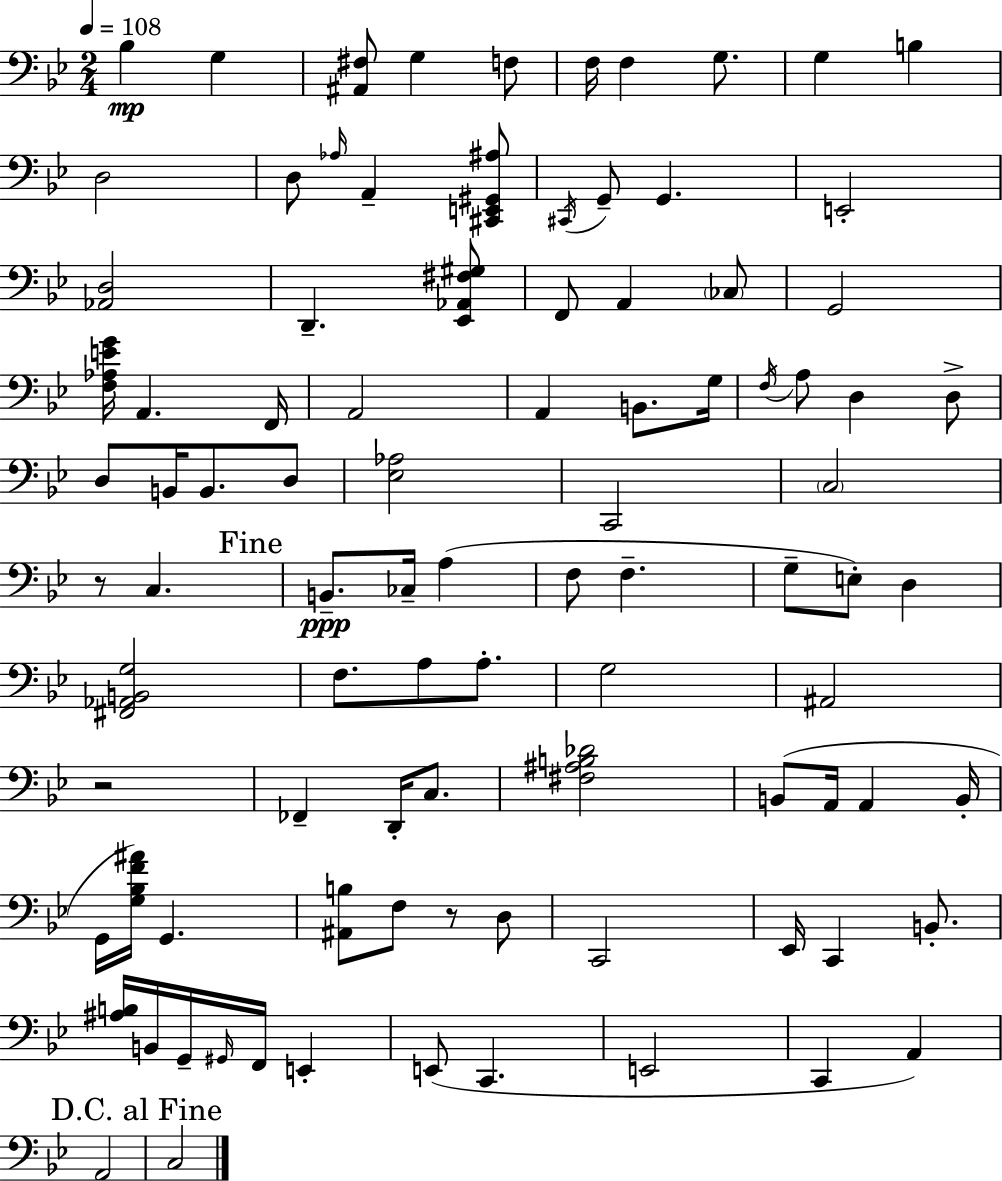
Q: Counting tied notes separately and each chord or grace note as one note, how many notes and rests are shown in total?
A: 93